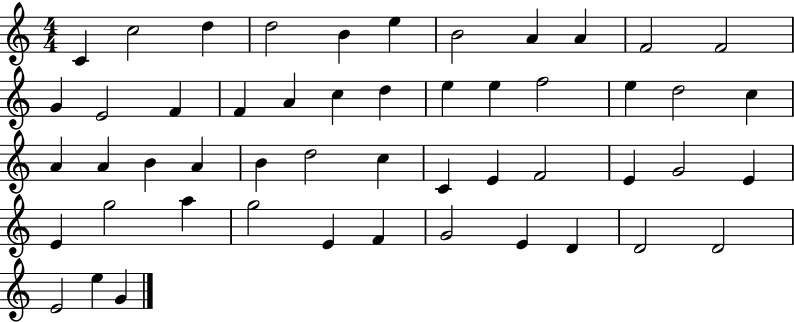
{
  \clef treble
  \numericTimeSignature
  \time 4/4
  \key c \major
  c'4 c''2 d''4 | d''2 b'4 e''4 | b'2 a'4 a'4 | f'2 f'2 | \break g'4 e'2 f'4 | f'4 a'4 c''4 d''4 | e''4 e''4 f''2 | e''4 d''2 c''4 | \break a'4 a'4 b'4 a'4 | b'4 d''2 c''4 | c'4 e'4 f'2 | e'4 g'2 e'4 | \break e'4 g''2 a''4 | g''2 e'4 f'4 | g'2 e'4 d'4 | d'2 d'2 | \break e'2 e''4 g'4 | \bar "|."
}